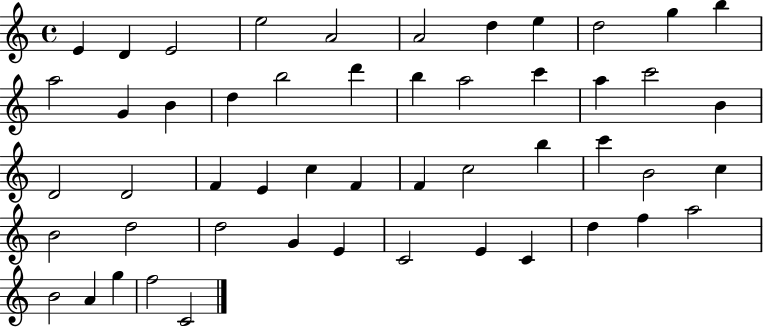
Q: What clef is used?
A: treble